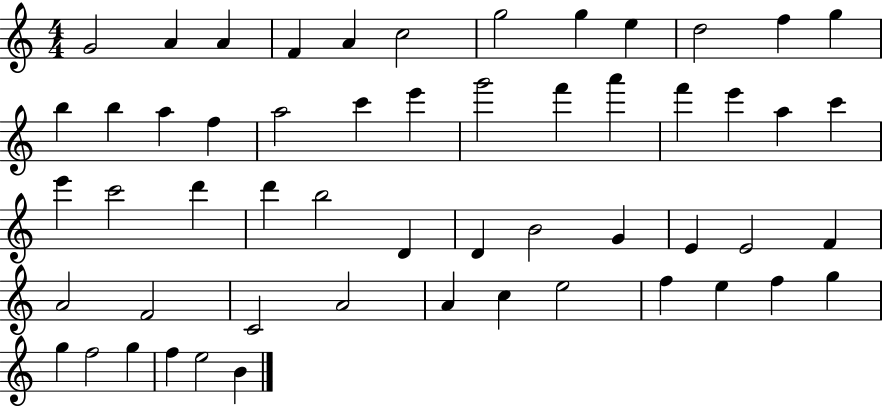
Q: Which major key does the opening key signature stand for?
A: C major